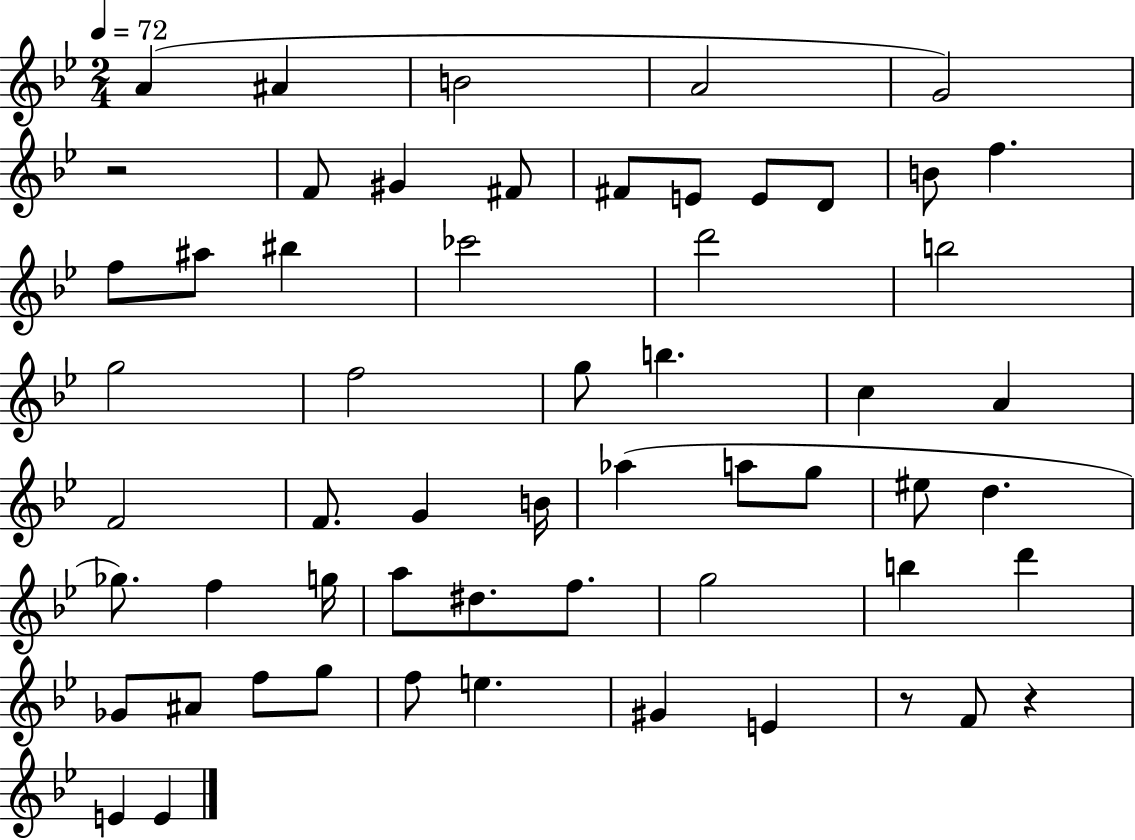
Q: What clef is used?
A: treble